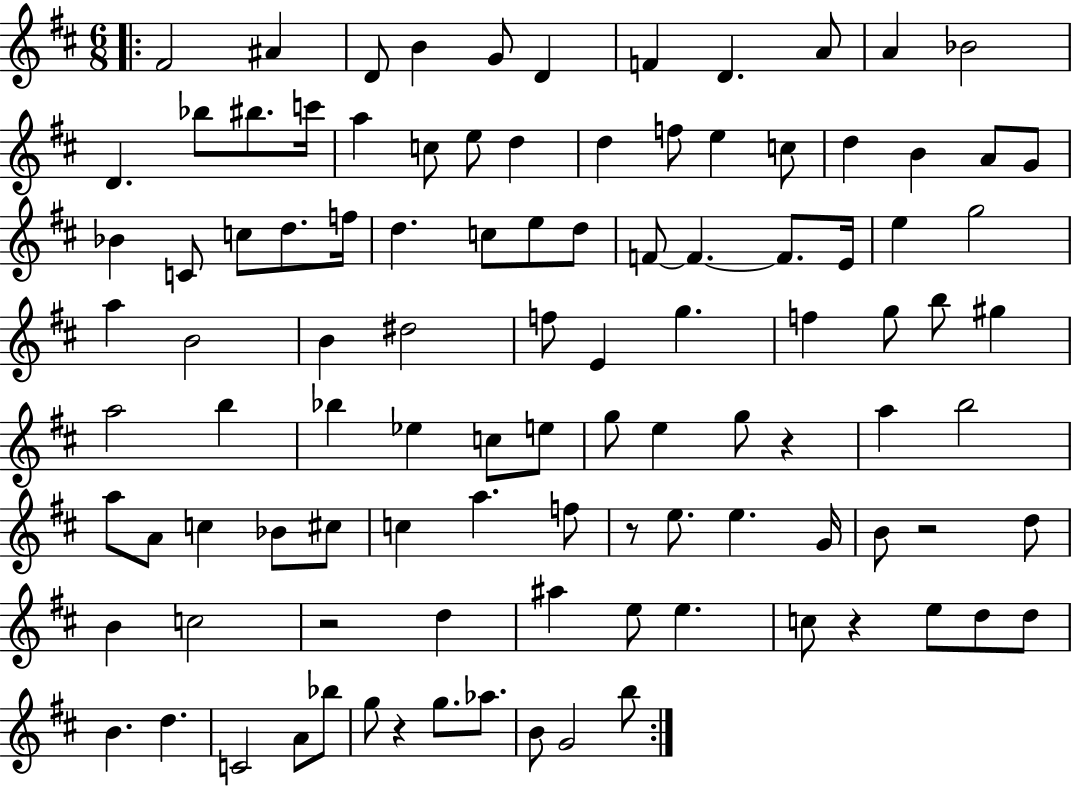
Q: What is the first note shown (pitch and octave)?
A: F#4